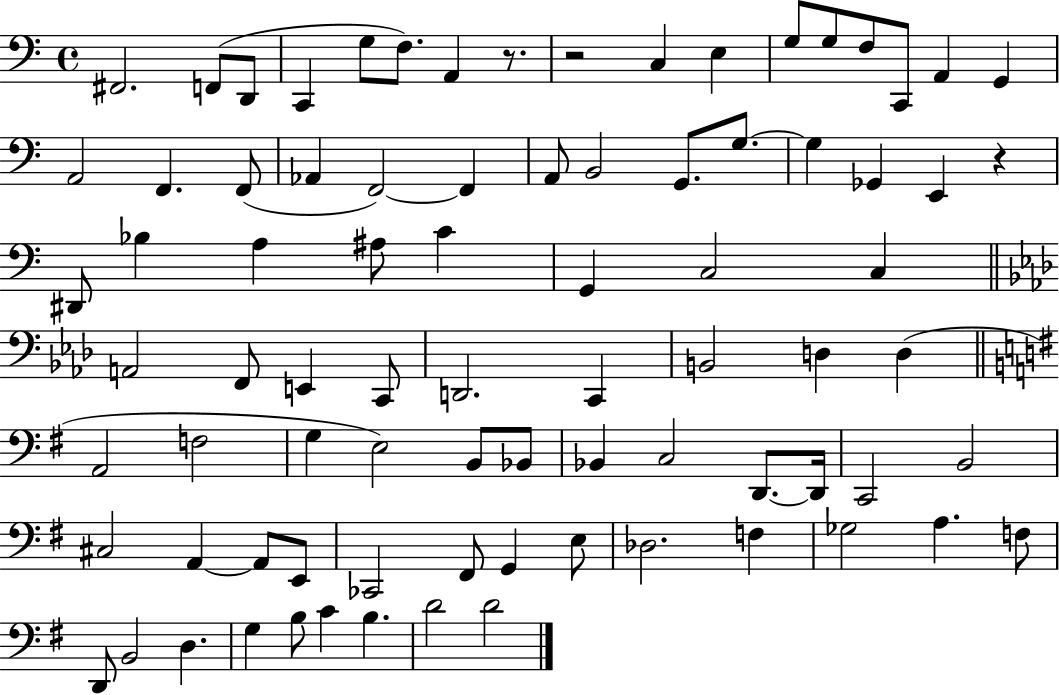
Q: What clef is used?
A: bass